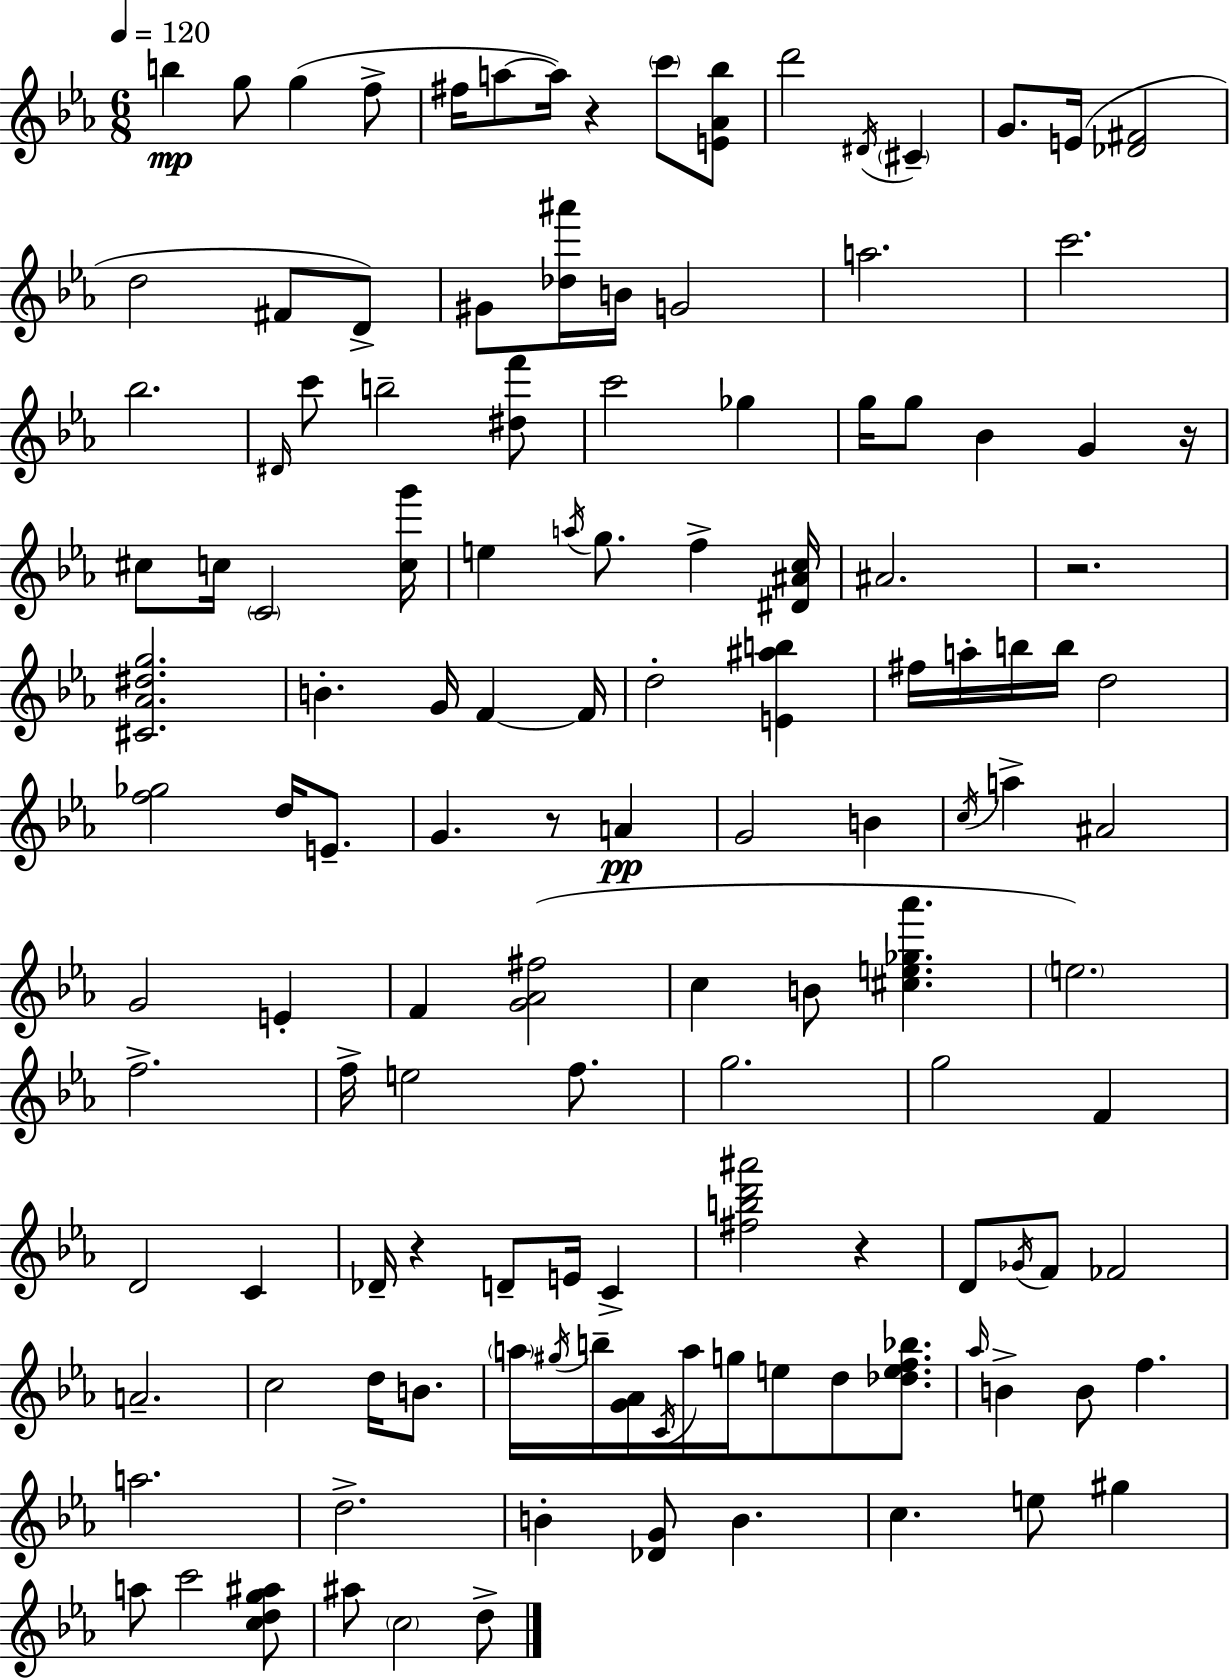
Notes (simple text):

B5/q G5/e G5/q F5/e F#5/s A5/e A5/s R/q C6/e [E4,Ab4,Bb5]/e D6/h {D#4/s} C#4/q G4/e. E4/s [Db4,F#4]/h D5/h F#4/e D4/e G#4/e [Db5,A#6]/s B4/s G4/h A5/h. C6/h. Bb5/h. {D#4/s} C6/e B5/h [D#5,F6]/e C6/h Gb5/q G5/s G5/e Bb4/q G4/q R/s C#5/e C5/s C4/h [C5,G6]/s E5/q {A5/s} G5/e. F5/q [D#4,A#4,C5]/s A#4/h. R/h. [C#4,Ab4,D#5,G5]/h. B4/q. G4/s F4/q F4/s D5/h [E4,A#5,B5]/q F#5/s A5/s B5/s B5/s D5/h [F5,Gb5]/h D5/s E4/e. G4/q. R/e A4/q G4/h B4/q {C5/s} A5/q A#4/h G4/h E4/q F4/q [G4,Ab4,F#5]/h C5/q B4/e [C#5,E5,Gb5,Ab6]/q. E5/h. F5/h. F5/s E5/h F5/e. G5/h. G5/h F4/q D4/h C4/q Db4/s R/q D4/e E4/s C4/q [F#5,B5,D6,A#6]/h R/q D4/e {Gb4/s} F4/e Fb4/h A4/h. C5/h D5/s B4/e. A5/s {G#5/s} B5/s [G4,Ab4]/s {C4/s} A5/s G5/s E5/e D5/e [Db5,E5,F5,Bb5]/e. {Ab5/s} B4/q B4/e F5/q. A5/h. D5/h. B4/q [Db4,G4]/e B4/q. C5/q. E5/e G#5/q A5/e C6/h [C5,D5,G5,A#5]/e A#5/e C5/h D5/e